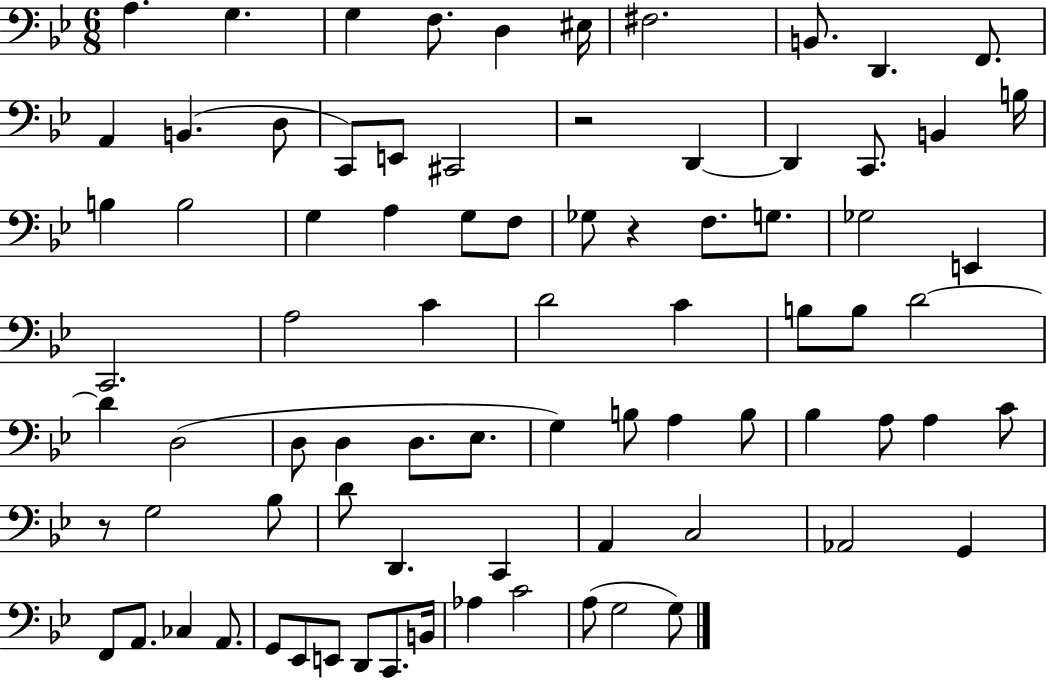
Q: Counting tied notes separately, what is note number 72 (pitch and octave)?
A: C2